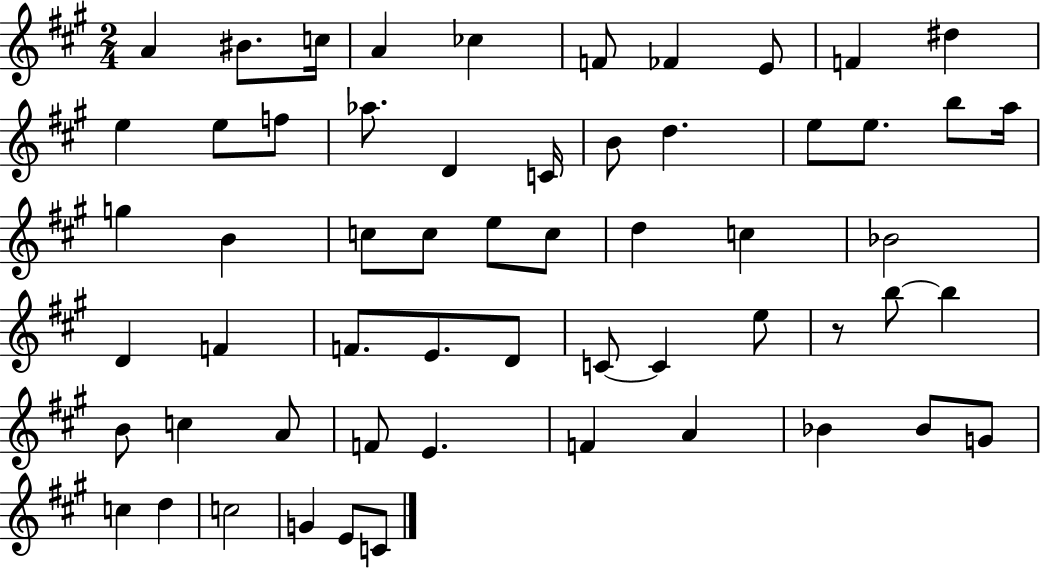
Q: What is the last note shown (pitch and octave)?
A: C4